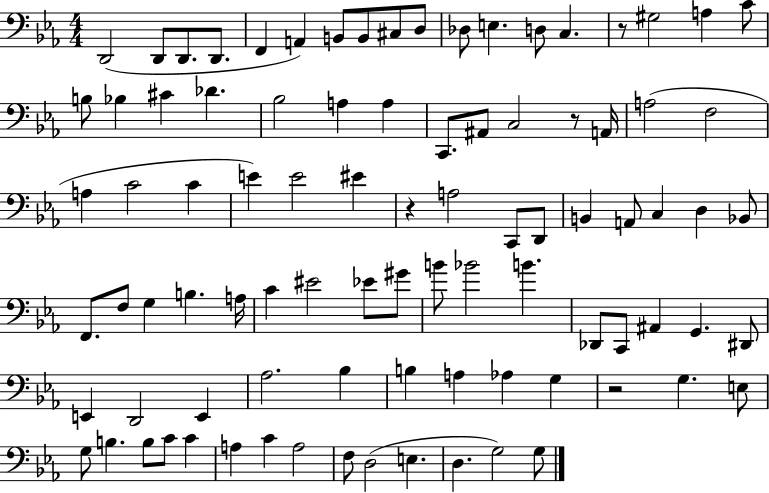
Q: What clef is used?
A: bass